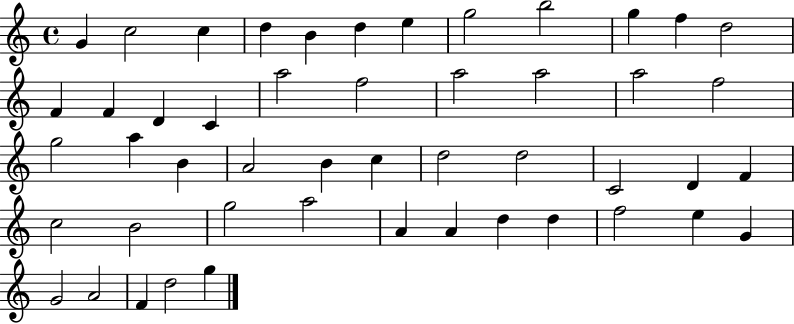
G4/q C5/h C5/q D5/q B4/q D5/q E5/q G5/h B5/h G5/q F5/q D5/h F4/q F4/q D4/q C4/q A5/h F5/h A5/h A5/h A5/h F5/h G5/h A5/q B4/q A4/h B4/q C5/q D5/h D5/h C4/h D4/q F4/q C5/h B4/h G5/h A5/h A4/q A4/q D5/q D5/q F5/h E5/q G4/q G4/h A4/h F4/q D5/h G5/q